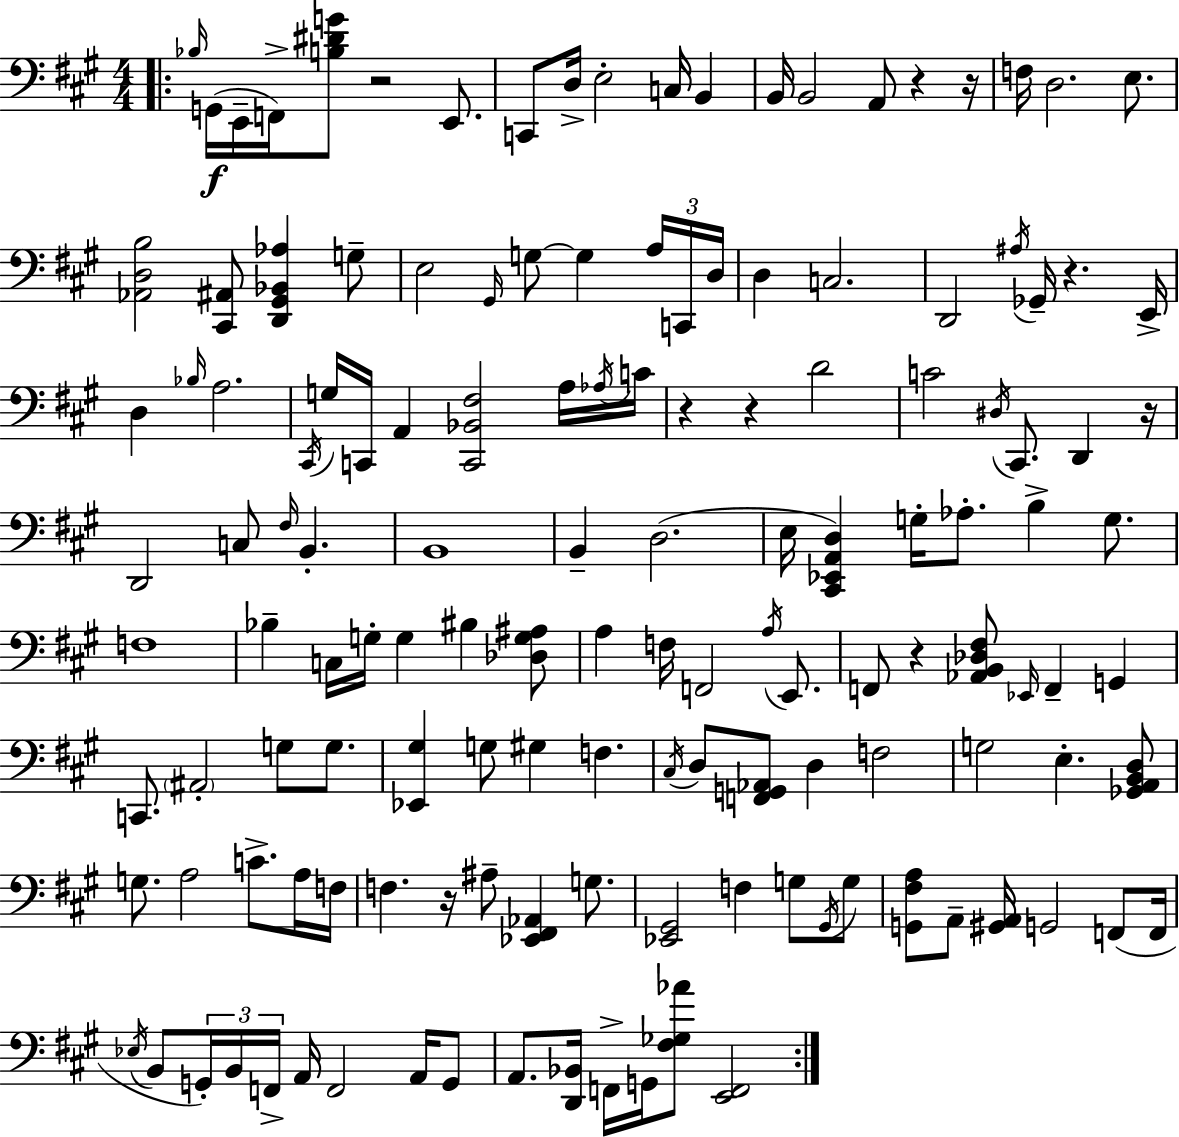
{Bb3/s} G2/s E2/s F2/s [B3,D#4,G4]/e R/h E2/e. C2/e D3/s E3/h C3/s B2/q B2/s B2/h A2/e R/q R/s F3/s D3/h. E3/e. [Ab2,D3,B3]/h [C#2,A#2]/e [D2,G#2,Bb2,Ab3]/q G3/e E3/h {G#2/s} G3/e G3/q 3(A3/s C2/s D3/s) D3/q C3/h. D2/h {A#3/s} Gb2/s R/q. E2/s D3/q {Bb3/s} A3/h. {C#2/s} G3/s C2/s A2/q [C2,Bb2,F#3]/h A3/s {Ab3/s} C4/s R/q R/q D4/h C4/h {D#3/s} C#2/e. D2/q R/s D2/h C3/e {F#3/s} B2/q. B2/w B2/q D3/h. E3/s [C#2,Eb2,A2,D3]/q G3/s Ab3/e. B3/q G3/e. F3/w Bb3/q C3/s G3/s G3/q B#3/q [Db3,G3,A#3]/e A3/q F3/s F2/h {A3/s} E2/e. F2/e R/q [Ab2,B2,Db3,F#3]/e {Eb2/s} F2/q G2/q C2/e. A#2/h G3/e G3/e. [Eb2,G#3]/q G3/e G#3/q F3/q. {C#3/s} D3/e [F2,G2,Ab2]/e D3/q F3/h G3/h E3/q. [Gb2,A2,B2,D3]/e G3/e. A3/h C4/e. A3/s F3/s F3/q. R/s A#3/e [Eb2,F#2,Ab2]/q G3/e. [Eb2,G#2]/h F3/q G3/e {G#2/s} G3/e [G2,F#3,A3]/e A2/e [G#2,A2]/s G2/h F2/e F2/s {Eb3/s} B2/e 3(G2/s B2/s F2/s) A2/s F2/h A2/s G2/e A2/e. [D2,Bb2]/s F2/s G2/s [F#3,Gb3,Ab4]/e [E2,F2]/h